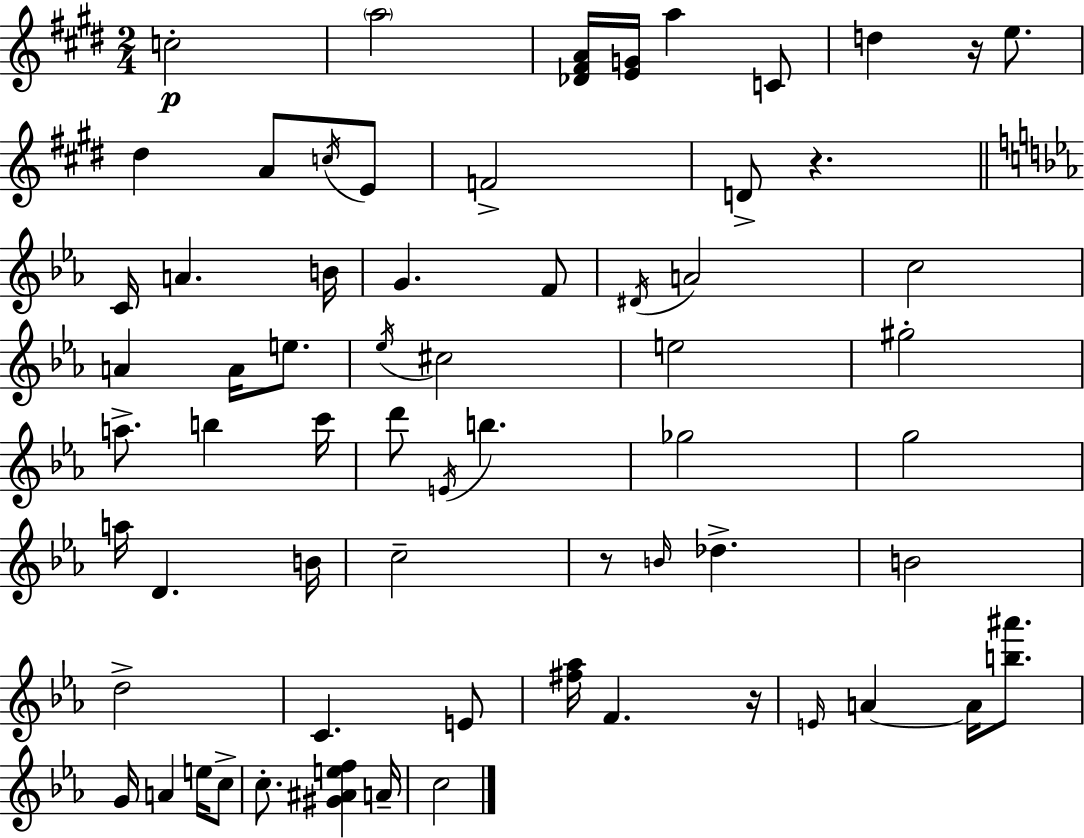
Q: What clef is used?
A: treble